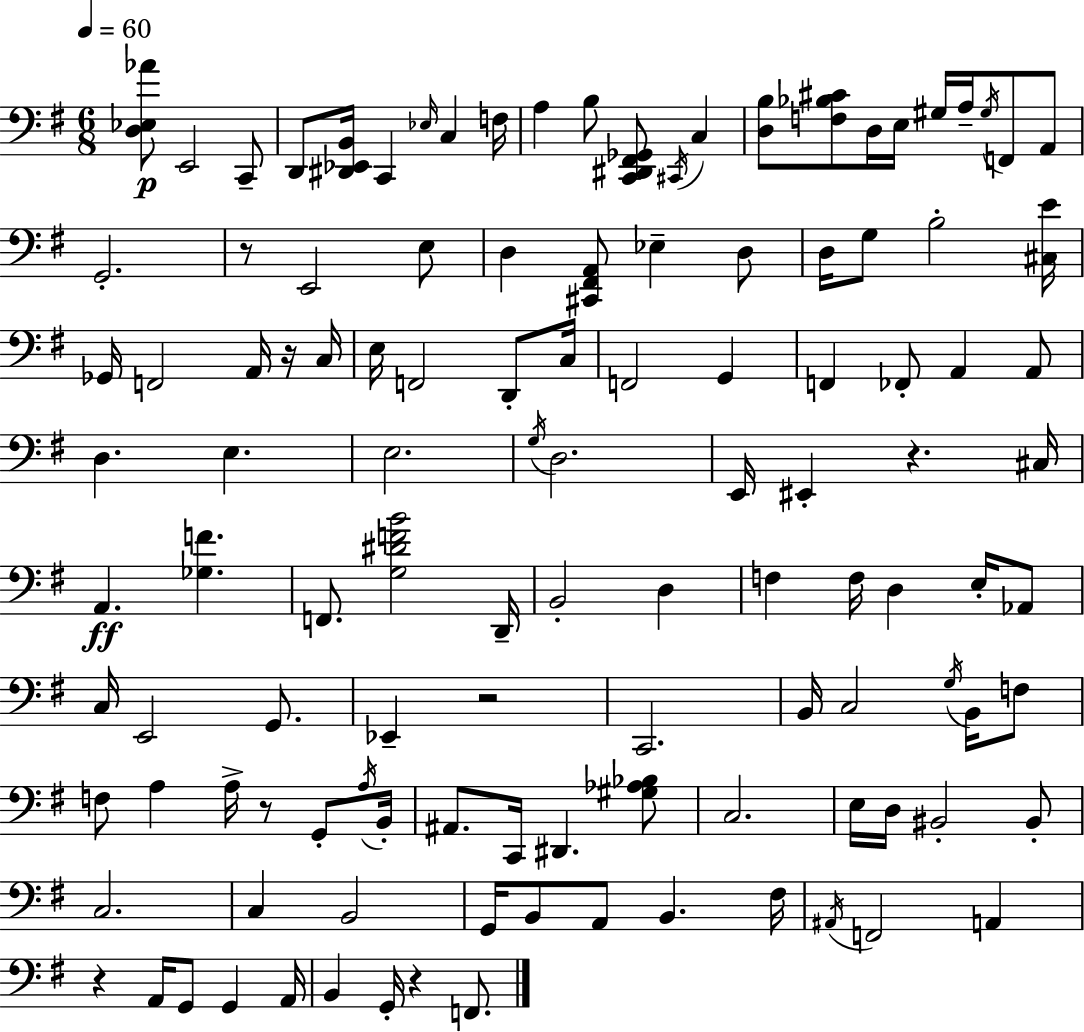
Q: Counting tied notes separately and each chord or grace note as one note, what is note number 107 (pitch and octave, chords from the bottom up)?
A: G2